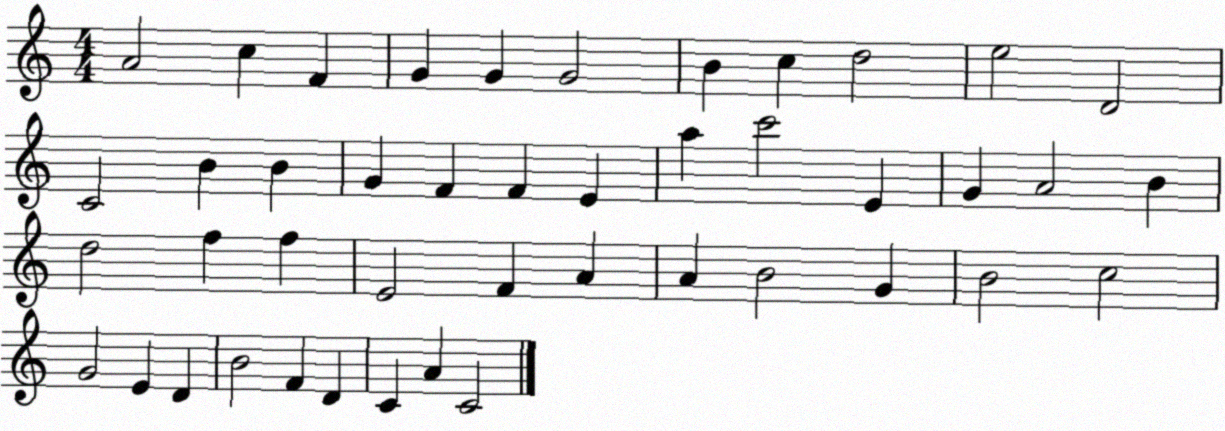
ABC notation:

X:1
T:
M:4/4
L:1/8
K:C
A4 c2 F2 | G2 G2 G4 | B2 c2 d4 | e4 D4 |
C4 B2 B2 | G2 F2 F2 E2 | a2 c'4 E2 | G2 A4 B2 |
d4 f2 f2 | E4 F2 A2 | A2 B4 G2 | B4 c4 |
G4 E2 D2 | B4 F2 D2 | C2 A2 C4 |]